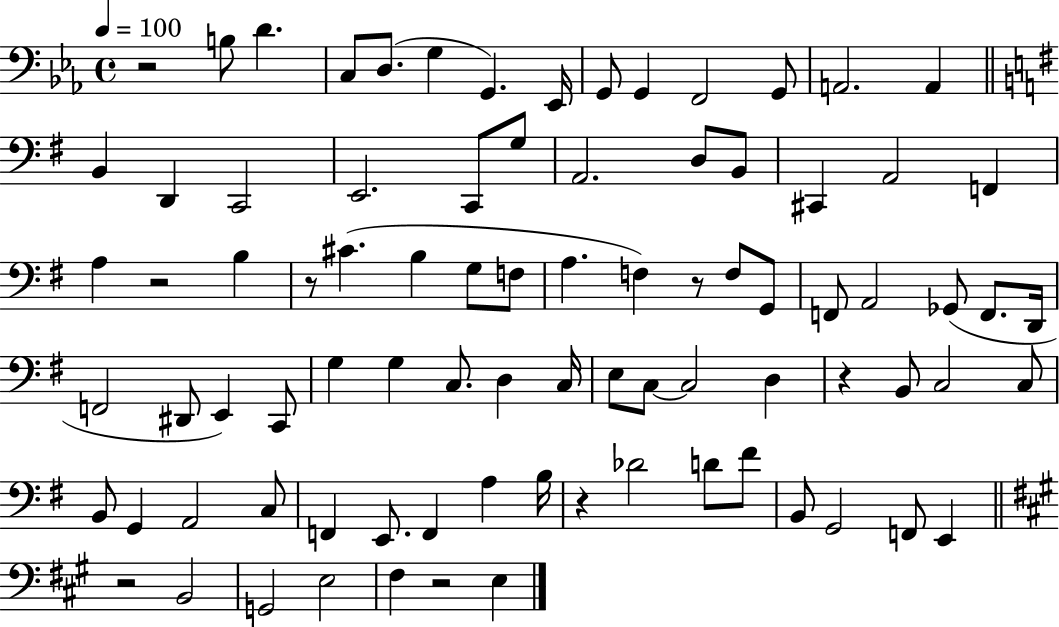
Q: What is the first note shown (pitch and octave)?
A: B3